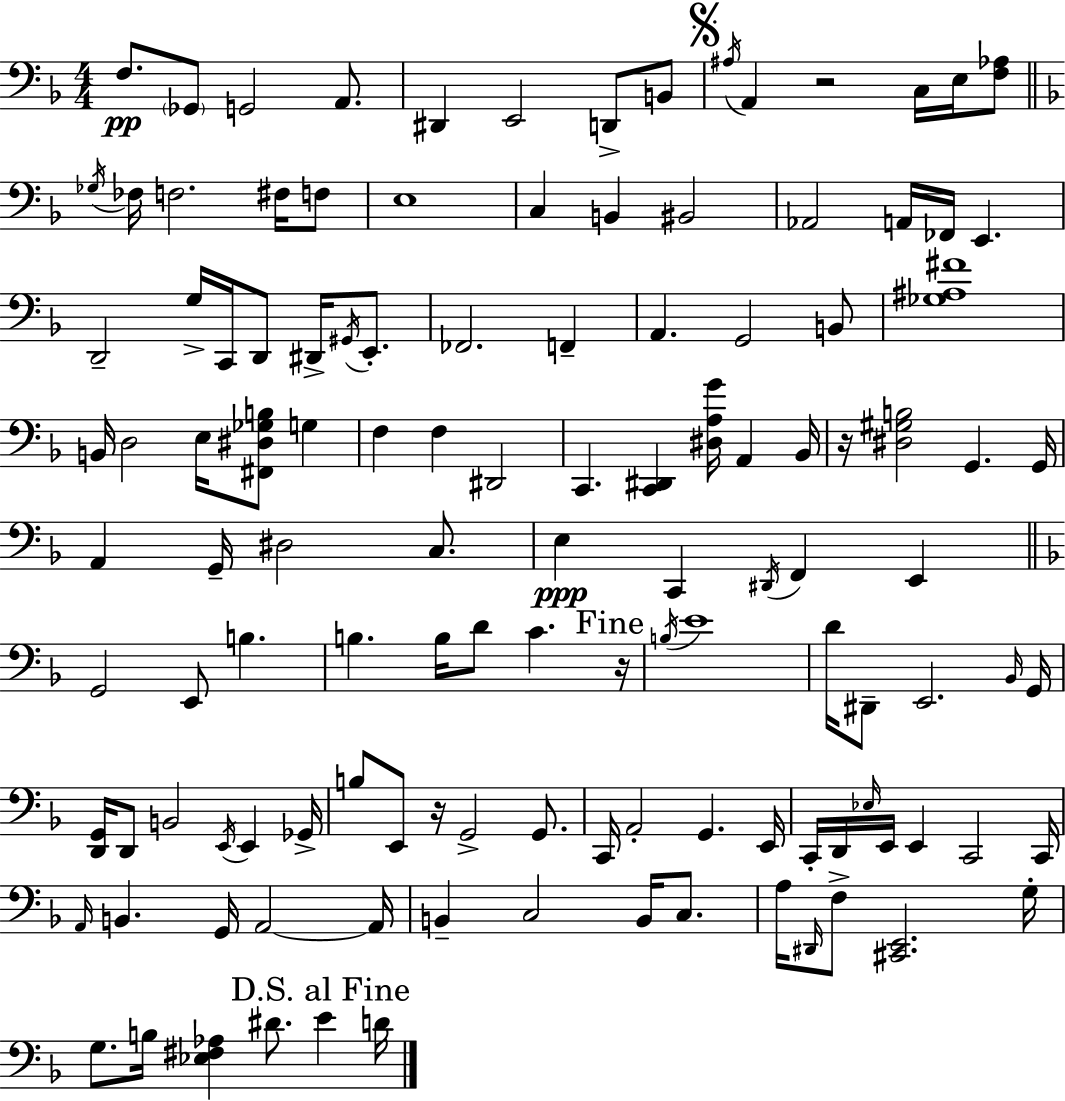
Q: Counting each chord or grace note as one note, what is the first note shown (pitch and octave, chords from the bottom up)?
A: F3